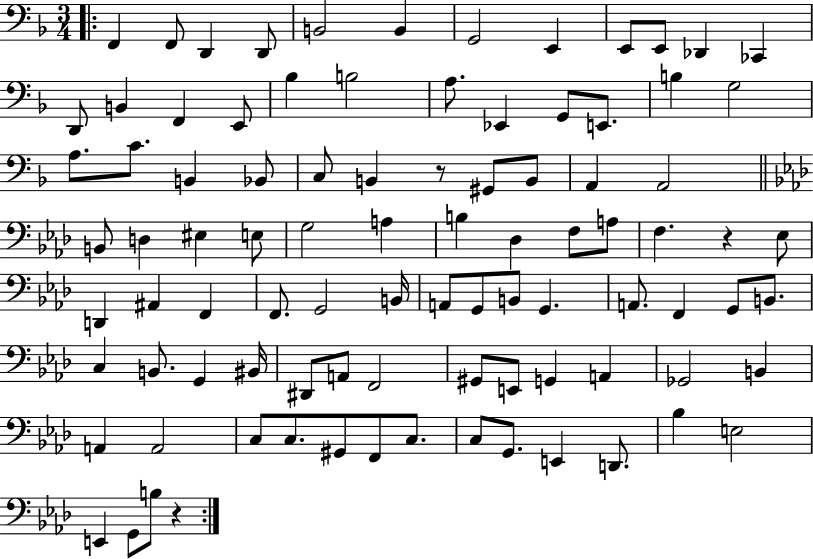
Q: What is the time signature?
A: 3/4